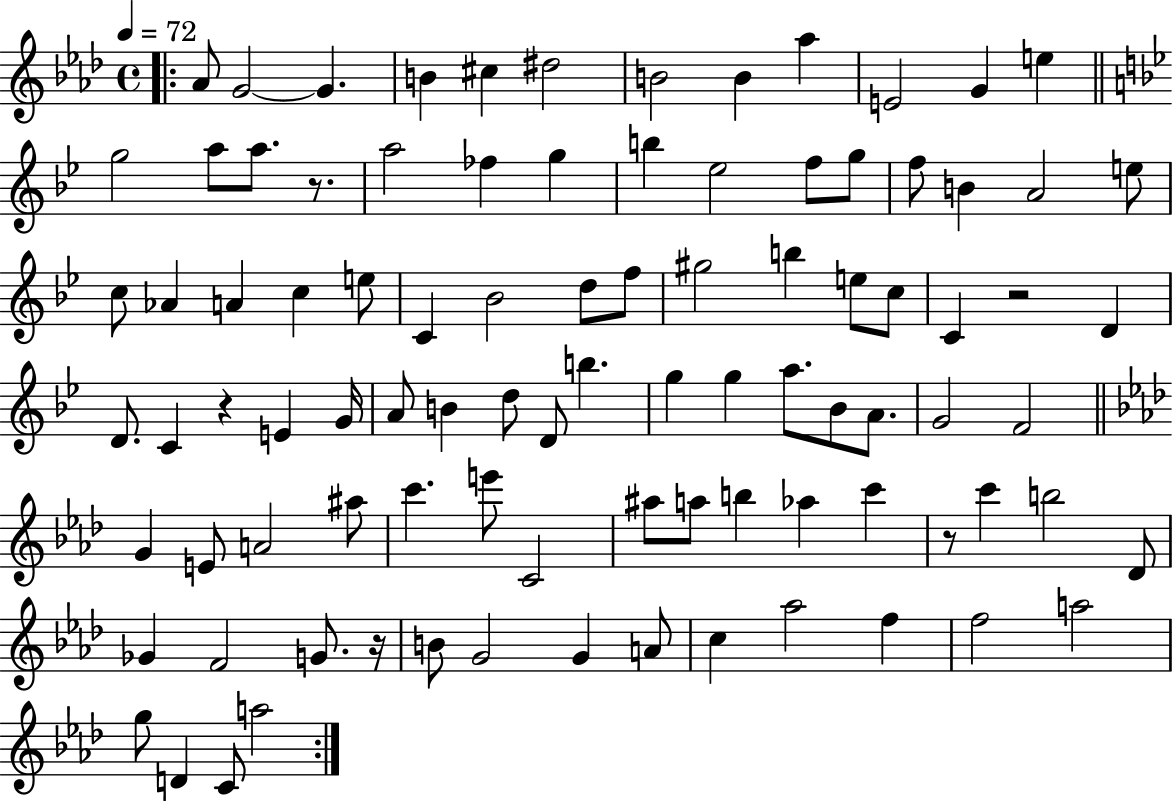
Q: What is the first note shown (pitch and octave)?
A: Ab4